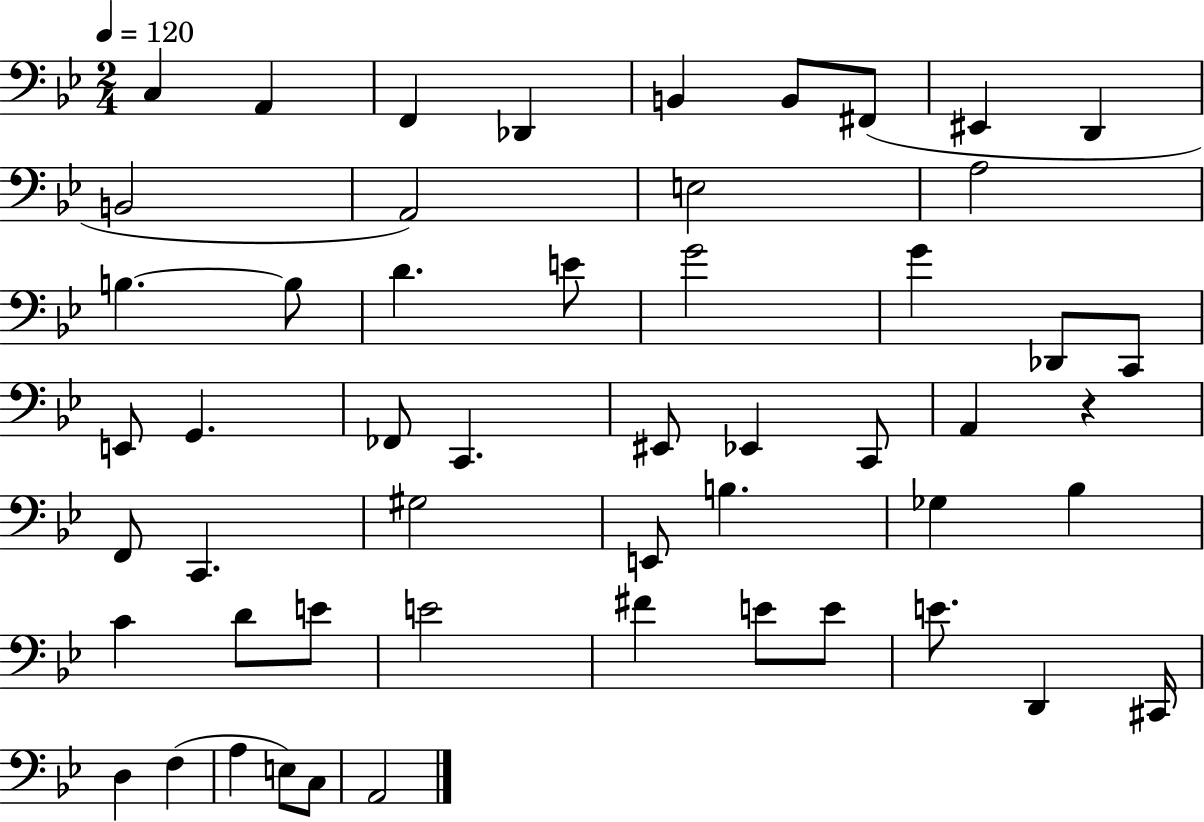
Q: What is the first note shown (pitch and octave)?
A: C3